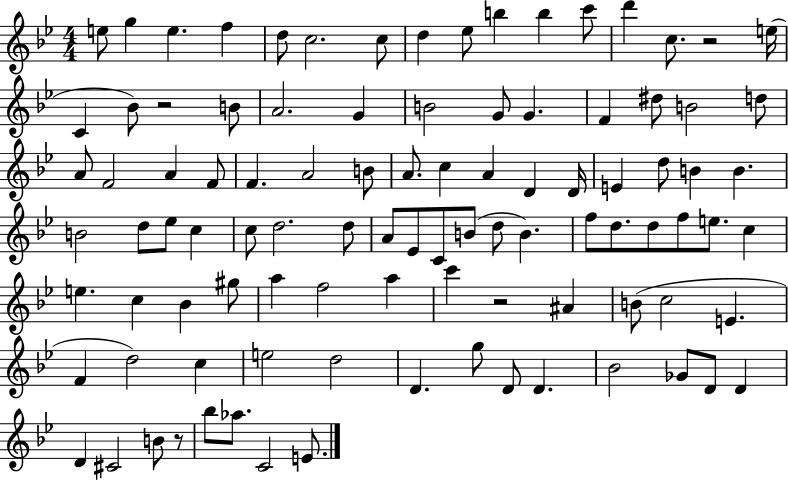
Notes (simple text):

E5/e G5/q E5/q. F5/q D5/e C5/h. C5/e D5/q Eb5/e B5/q B5/q C6/e D6/q C5/e. R/h E5/s C4/q Bb4/e R/h B4/e A4/h. G4/q B4/h G4/e G4/q. F4/q D#5/e B4/h D5/e A4/e F4/h A4/q F4/e F4/q. A4/h B4/e A4/e. C5/q A4/q D4/q D4/s E4/q D5/e B4/q B4/q. B4/h D5/e Eb5/e C5/q C5/e D5/h. D5/e A4/e Eb4/e C4/e B4/e D5/e B4/q. F5/e D5/e. D5/e F5/e E5/e. C5/q E5/q. C5/q Bb4/q G#5/e A5/q F5/h A5/q C6/q R/h A#4/q B4/e C5/h E4/q. F4/q D5/h C5/q E5/h D5/h D4/q. G5/e D4/e D4/q. Bb4/h Gb4/e D4/e D4/q D4/q C#4/h B4/e R/e Bb5/e Ab5/e. C4/h E4/e.